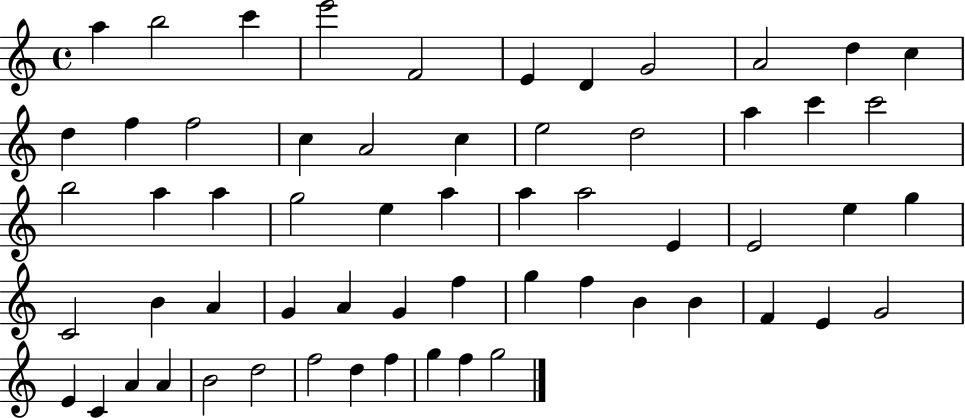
A5/q B5/h C6/q E6/h F4/h E4/q D4/q G4/h A4/h D5/q C5/q D5/q F5/q F5/h C5/q A4/h C5/q E5/h D5/h A5/q C6/q C6/h B5/h A5/q A5/q G5/h E5/q A5/q A5/q A5/h E4/q E4/h E5/q G5/q C4/h B4/q A4/q G4/q A4/q G4/q F5/q G5/q F5/q B4/q B4/q F4/q E4/q G4/h E4/q C4/q A4/q A4/q B4/h D5/h F5/h D5/q F5/q G5/q F5/q G5/h